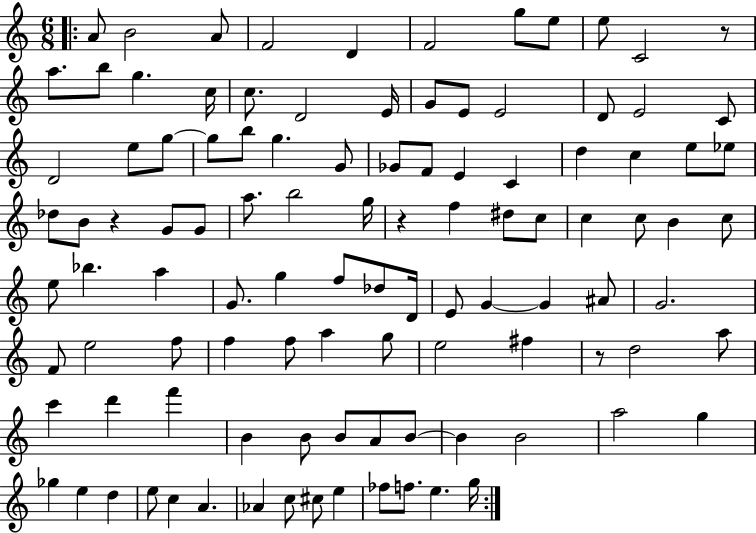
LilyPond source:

{
  \clef treble
  \numericTimeSignature
  \time 6/8
  \key c \major
  \repeat volta 2 { \bar ".|:" a'8 b'2 a'8 | f'2 d'4 | f'2 g''8 e''8 | e''8 c'2 r8 | \break a''8. b''8 g''4. c''16 | c''8. d'2 e'16 | g'8 e'8 e'2 | d'8 e'2 c'8 | \break d'2 e''8 g''8~ | g''8 b''8 g''4. g'8 | ges'8 f'8 e'4 c'4 | d''4 c''4 e''8 ees''8 | \break des''8 b'8 r4 g'8 g'8 | a''8. b''2 g''16 | r4 f''4 dis''8 c''8 | c''4 c''8 b'4 c''8 | \break e''8 bes''4. a''4 | g'8. g''4 f''8 des''8 d'16 | e'8 g'4~ g'4 ais'8 | g'2. | \break f'8 e''2 f''8 | f''4 f''8 a''4 g''8 | e''2 fis''4 | r8 d''2 a''8 | \break c'''4 d'''4 f'''4 | b'4 b'8 b'8 a'8 b'8~ | b'4 b'2 | a''2 g''4 | \break ges''4 e''4 d''4 | e''8 c''4 a'4. | aes'4 c''8 cis''8 e''4 | fes''8 f''8. e''4. g''16 | \break }
}